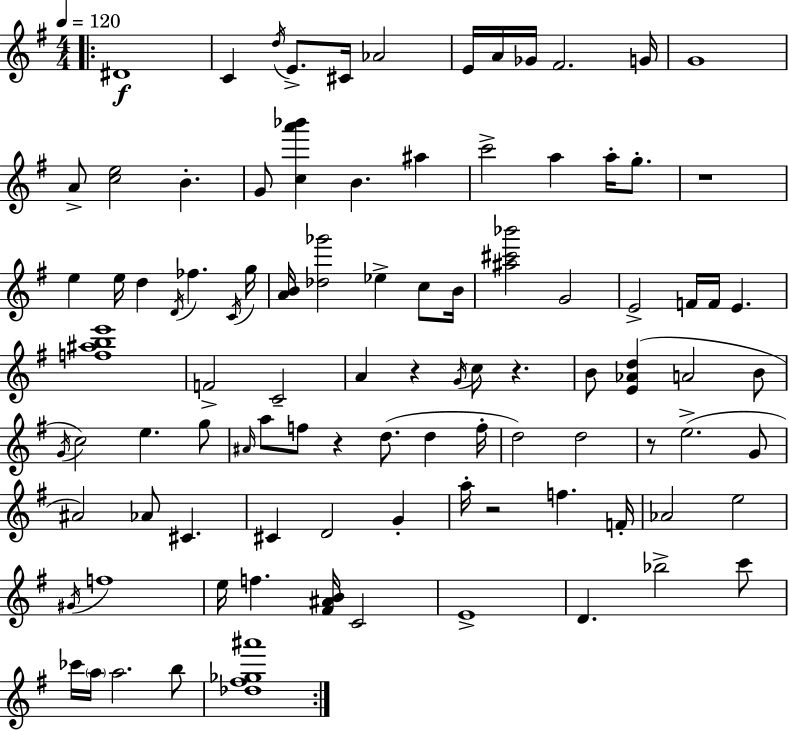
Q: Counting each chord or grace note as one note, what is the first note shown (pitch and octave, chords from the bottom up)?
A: D#4